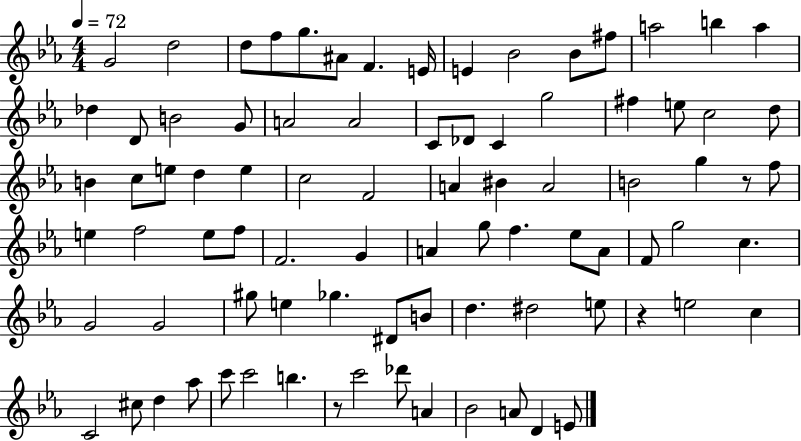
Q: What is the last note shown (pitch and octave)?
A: E4